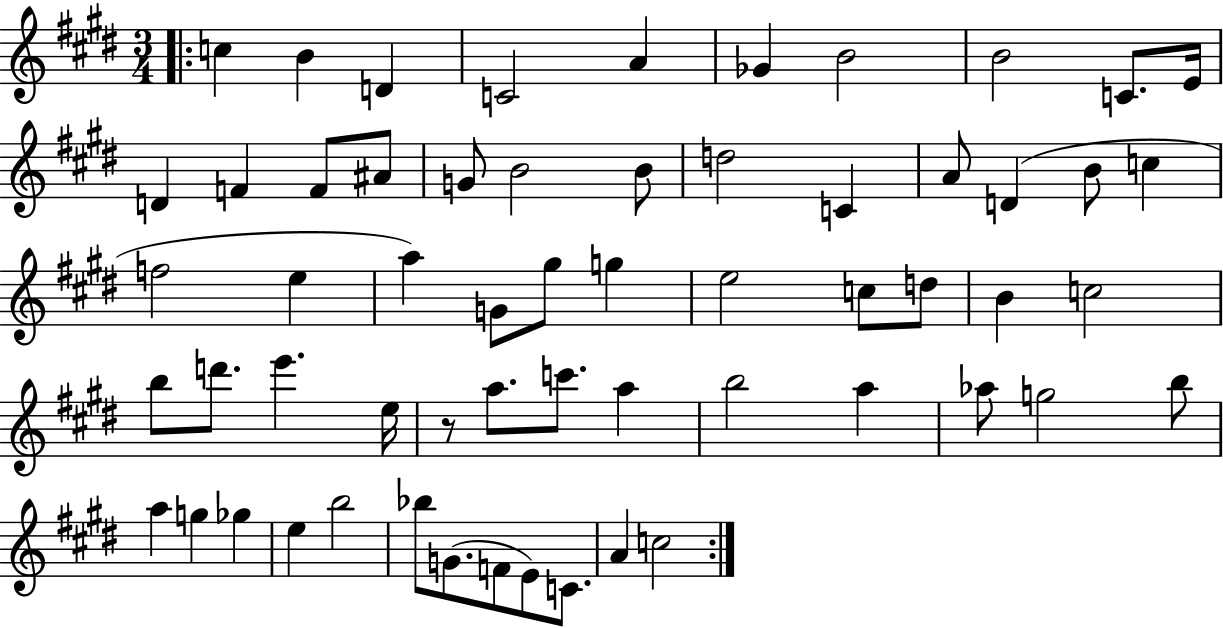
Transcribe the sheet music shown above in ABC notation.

X:1
T:
M:3/4
L:1/8
K:E
|: =c2 B2 =D2 | =C4 A2 | _G2 B4 | B4 =C3/2 E/2 |
=D2 =F2 =F ^A | =G B4 B | =d4 =C2 | A (=D2 B =c2 |
=f4 e2 | a2) =G ^g =g2 | e4 =c =d | B2 =c4 |
b =d'3/2 e'3 e/2 | z a3/2 =c'3/2 a2 | b4 a2 | _a =g4 b |
a2 =g2 _g2 | e2 b4 | _b (=G3/2 =F E) =C3/2 | A2 =c4 :|